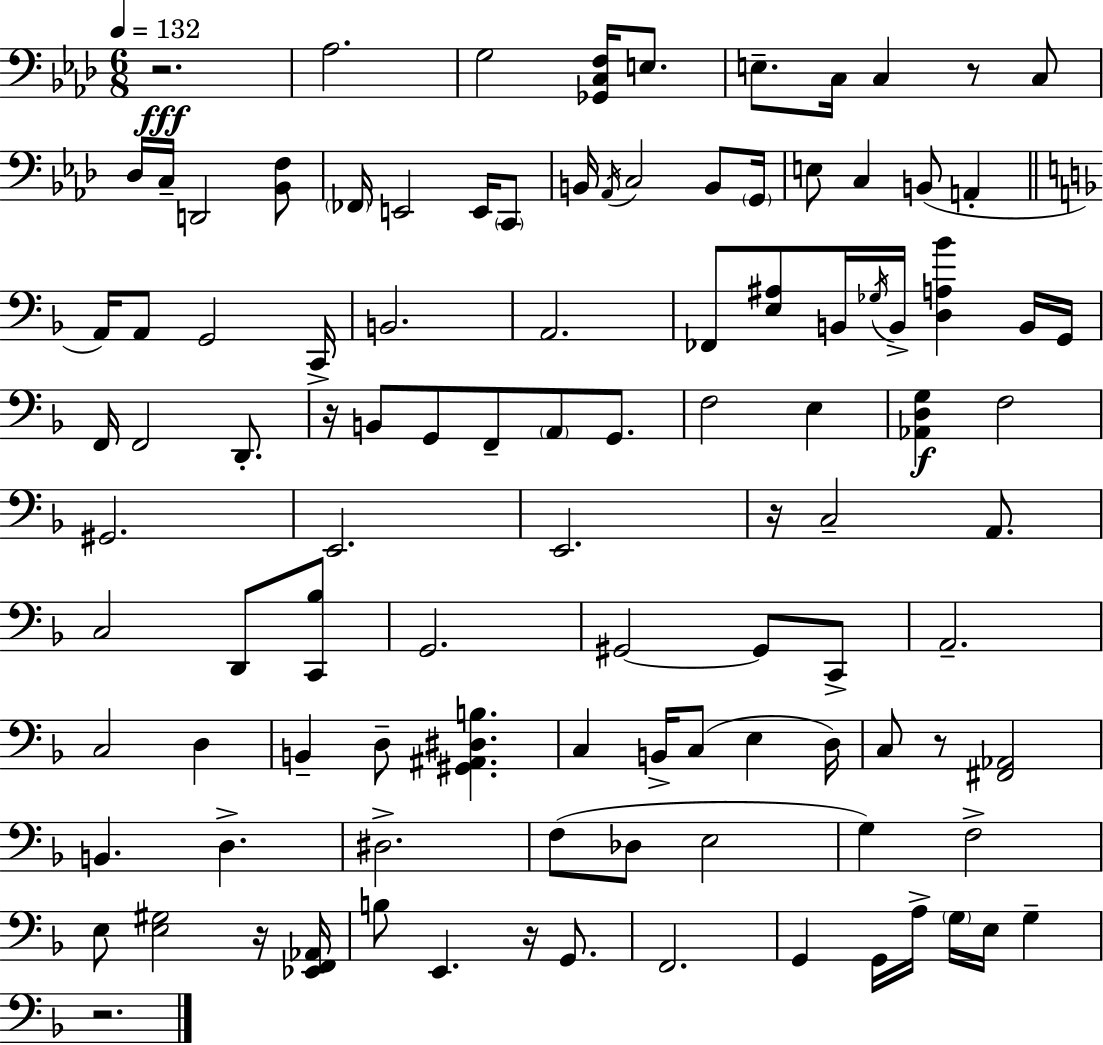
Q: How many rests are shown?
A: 8